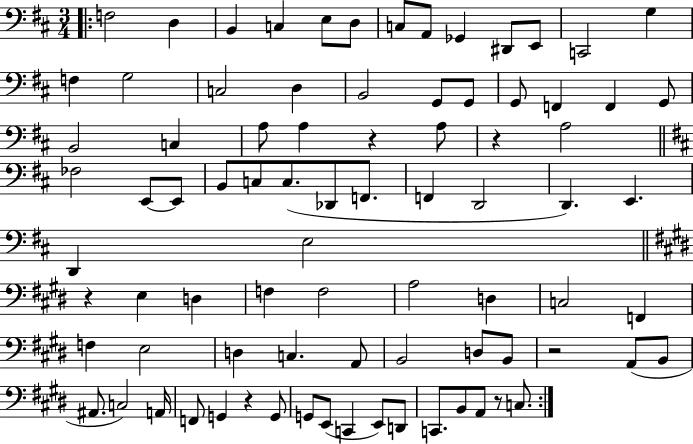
{
  \clef bass
  \numericTimeSignature
  \time 3/4
  \key d \major
  \repeat volta 2 { \bar ".|:" f2 d4 | b,4 c4 e8 d8 | c8 a,8 ges,4 dis,8 e,8 | c,2 g4 | \break f4 g2 | c2 d4 | b,2 g,8 g,8 | g,8 f,4 f,4 g,8 | \break b,2 c4 | a8 a4 r4 a8 | r4 a2 | \bar "||" \break \key d \major fes2 e,8~ e,8 | b,8 c8 c8.( des,8 f,8. | f,4 d,2 | d,4.) e,4. | \break d,4 e2 | \bar "||" \break \key e \major r4 e4 d4 | f4 f2 | a2 d4 | c2 f,4 | \break f4 e2 | d4 c4. a,8 | b,2 d8 b,8 | r2 a,8( b,8 | \break ais,8. c2) a,16 | f,8 g,4 r4 g,8 | g,8 e,8( c,4 e,8) d,8 | c,8. b,8 a,8 r8 c8. | \break }
}